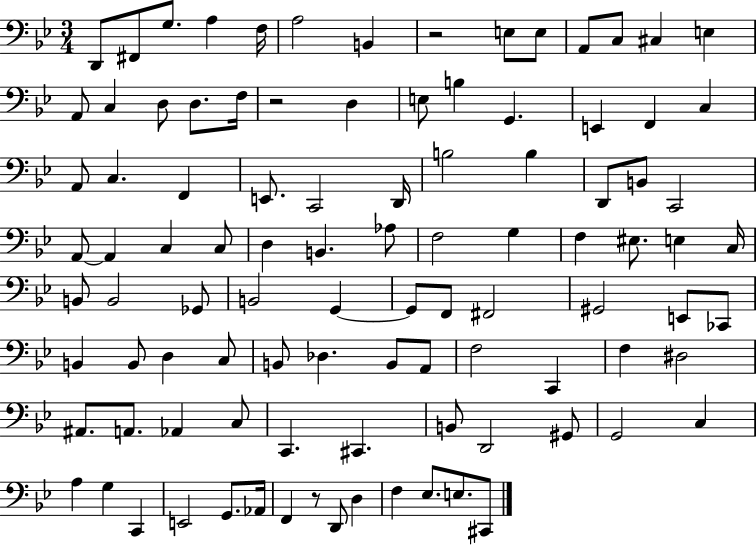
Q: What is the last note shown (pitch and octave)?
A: C#2